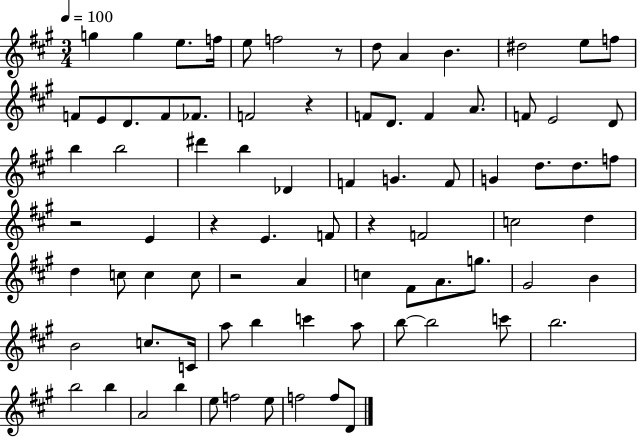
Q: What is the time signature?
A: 3/4